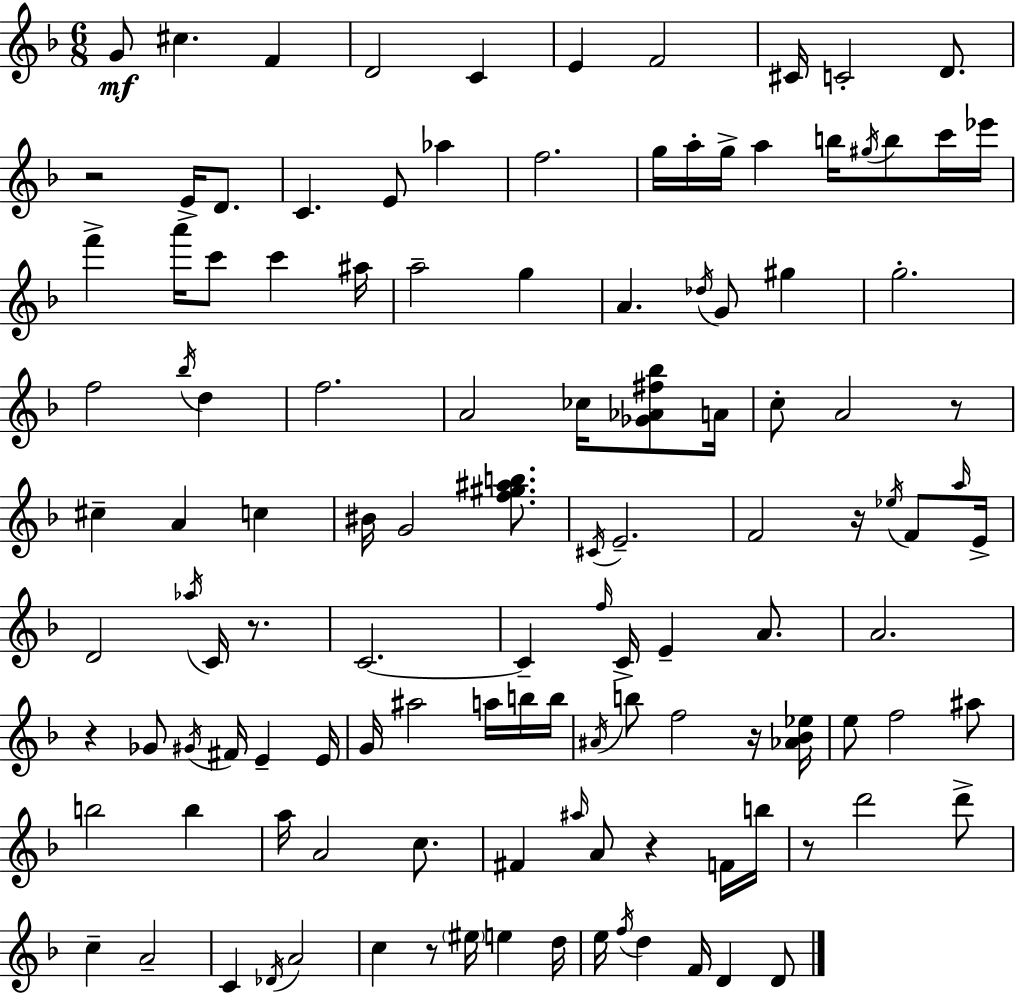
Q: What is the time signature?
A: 6/8